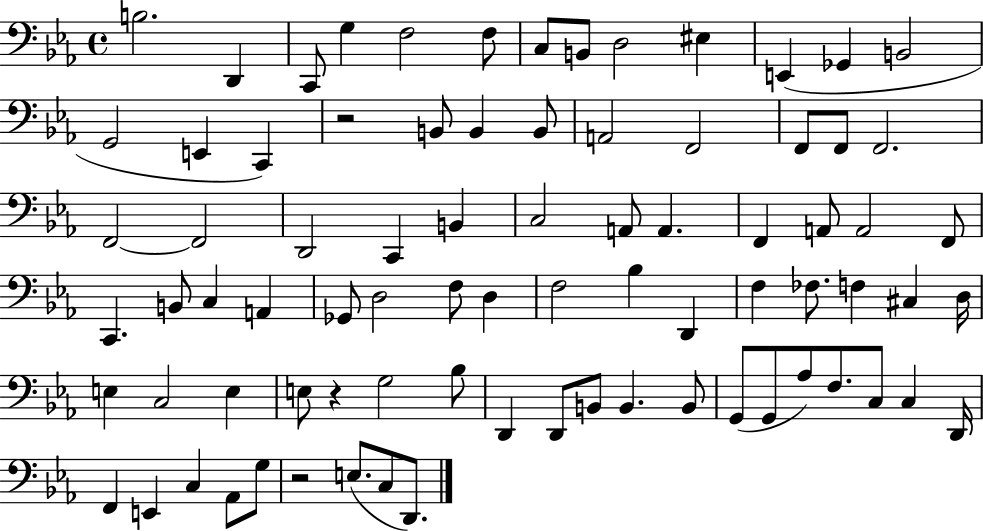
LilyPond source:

{
  \clef bass
  \time 4/4
  \defaultTimeSignature
  \key ees \major
  b2. d,4 | c,8 g4 f2 f8 | c8 b,8 d2 eis4 | e,4( ges,4 b,2 | \break g,2 e,4 c,4) | r2 b,8 b,4 b,8 | a,2 f,2 | f,8 f,8 f,2. | \break f,2~ f,2 | d,2 c,4 b,4 | c2 a,8 a,4. | f,4 a,8 a,2 f,8 | \break c,4. b,8 c4 a,4 | ges,8 d2 f8 d4 | f2 bes4 d,4 | f4 fes8. f4 cis4 d16 | \break e4 c2 e4 | e8 r4 g2 bes8 | d,4 d,8 b,8 b,4. b,8 | g,8( g,8 aes8) f8. c8 c4 d,16 | \break f,4 e,4 c4 aes,8 g8 | r2 e8.( c8 d,8.) | \bar "|."
}